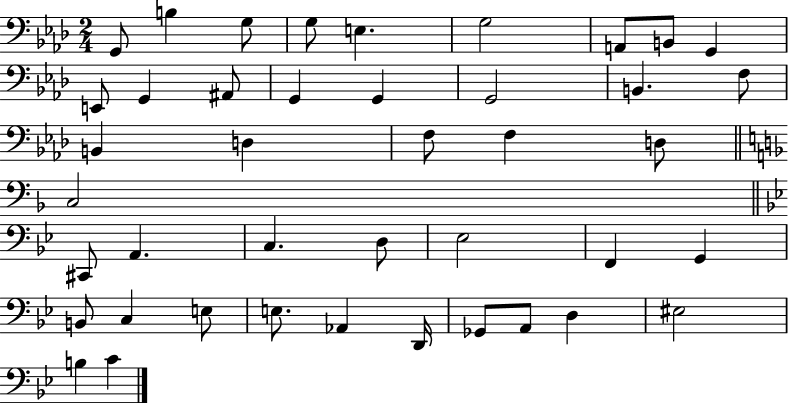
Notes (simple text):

G2/e B3/q G3/e G3/e E3/q. G3/h A2/e B2/e G2/q E2/e G2/q A#2/e G2/q G2/q G2/h B2/q. F3/e B2/q D3/q F3/e F3/q D3/e C3/h C#2/e A2/q. C3/q. D3/e Eb3/h F2/q G2/q B2/e C3/q E3/e E3/e. Ab2/q D2/s Gb2/e A2/e D3/q E#3/h B3/q C4/q